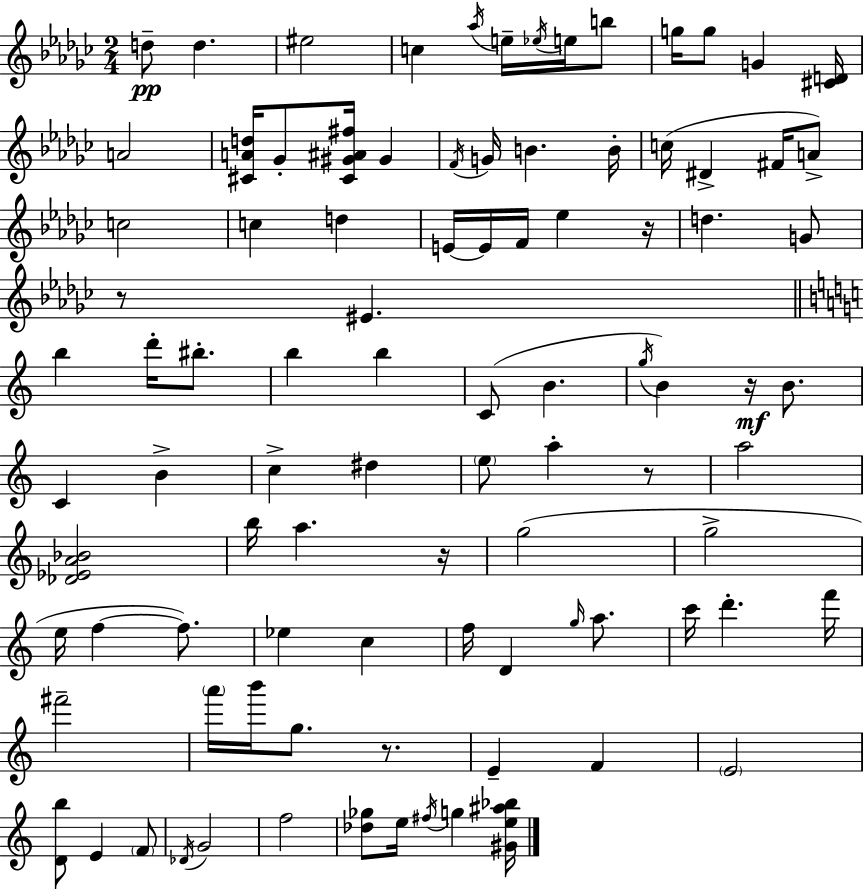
D5/e D5/q. E#5/h C5/q {Ab5/s} E5/s {Eb5/s} E5/s B5/e G5/s G5/e G4/q [C#4,D4]/s A4/h [C#4,A4,D5]/s Gb4/e [C#4,G#4,A#4,F#5]/s G#4/q {F4/s} G4/s B4/q. B4/s C5/s D#4/q F#4/s A4/e C5/h C5/q D5/q E4/s E4/s F4/s Eb5/q R/s D5/q. G4/e R/e E#4/q. B5/q D6/s B#5/e. B5/q B5/q C4/e B4/q. {G5/s} B4/q R/s B4/e. C4/q B4/q C5/q D#5/q E5/e A5/q R/e A5/h [Db4,Eb4,A4,Bb4]/h B5/s A5/q. R/s G5/h G5/h E5/s F5/q F5/e. Eb5/q C5/q F5/s D4/q {G5/s} A5/e. C6/s D6/q. F6/s F#6/h A6/s B6/s G5/e. R/e. E4/q F4/q E4/h [D4,B5]/e E4/q F4/e {Db4/s} G4/h F5/h [Db5,Gb5]/e E5/s {F#5/s} G5/q [G#4,E5,A#5,Bb5]/s